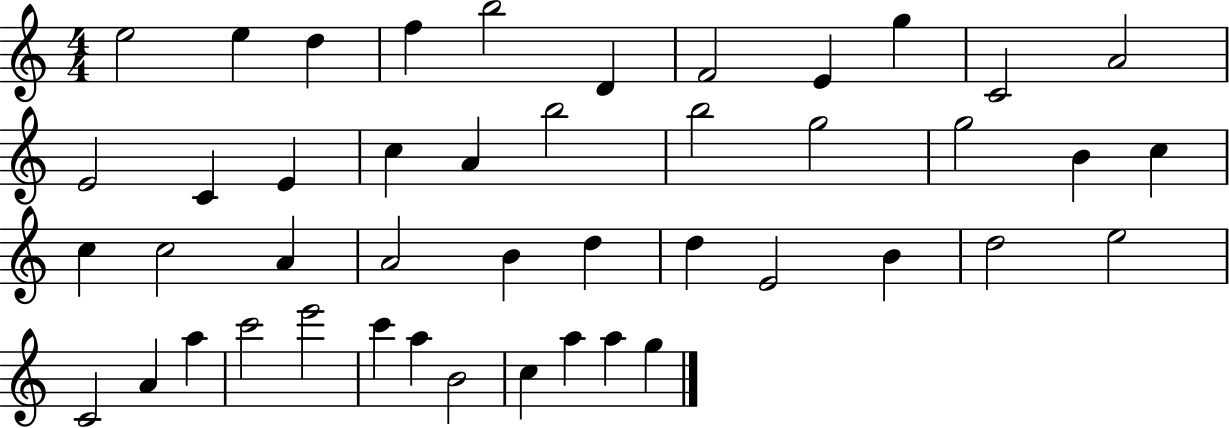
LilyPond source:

{
  \clef treble
  \numericTimeSignature
  \time 4/4
  \key c \major
  e''2 e''4 d''4 | f''4 b''2 d'4 | f'2 e'4 g''4 | c'2 a'2 | \break e'2 c'4 e'4 | c''4 a'4 b''2 | b''2 g''2 | g''2 b'4 c''4 | \break c''4 c''2 a'4 | a'2 b'4 d''4 | d''4 e'2 b'4 | d''2 e''2 | \break c'2 a'4 a''4 | c'''2 e'''2 | c'''4 a''4 b'2 | c''4 a''4 a''4 g''4 | \break \bar "|."
}